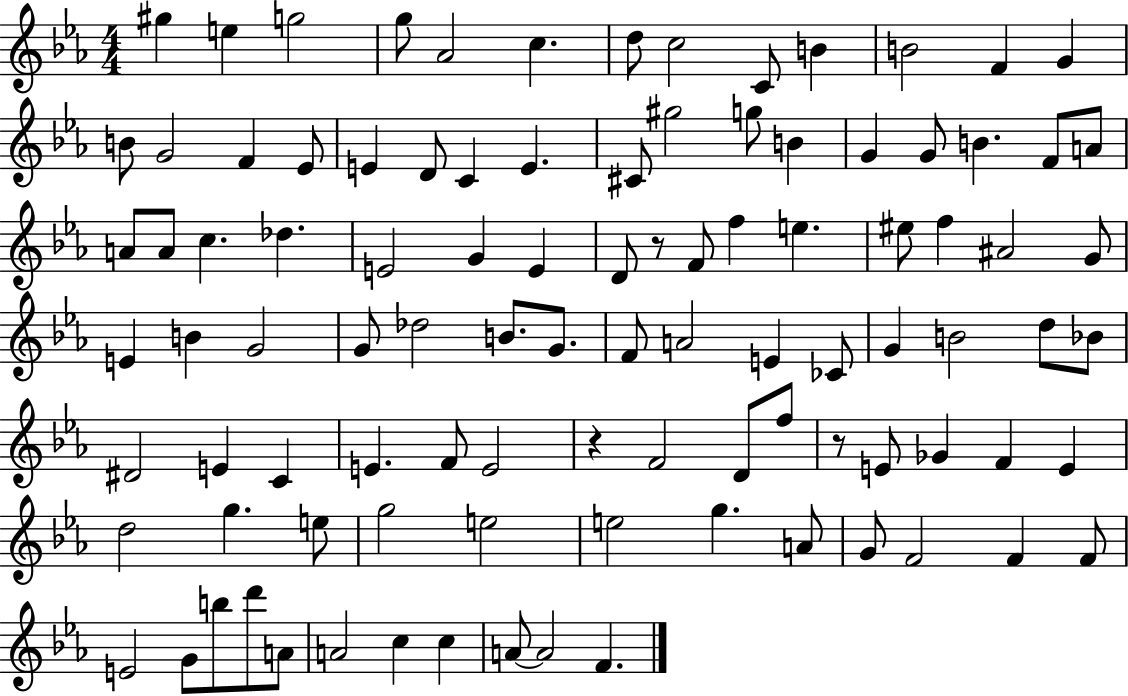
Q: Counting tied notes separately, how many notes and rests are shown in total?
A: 99